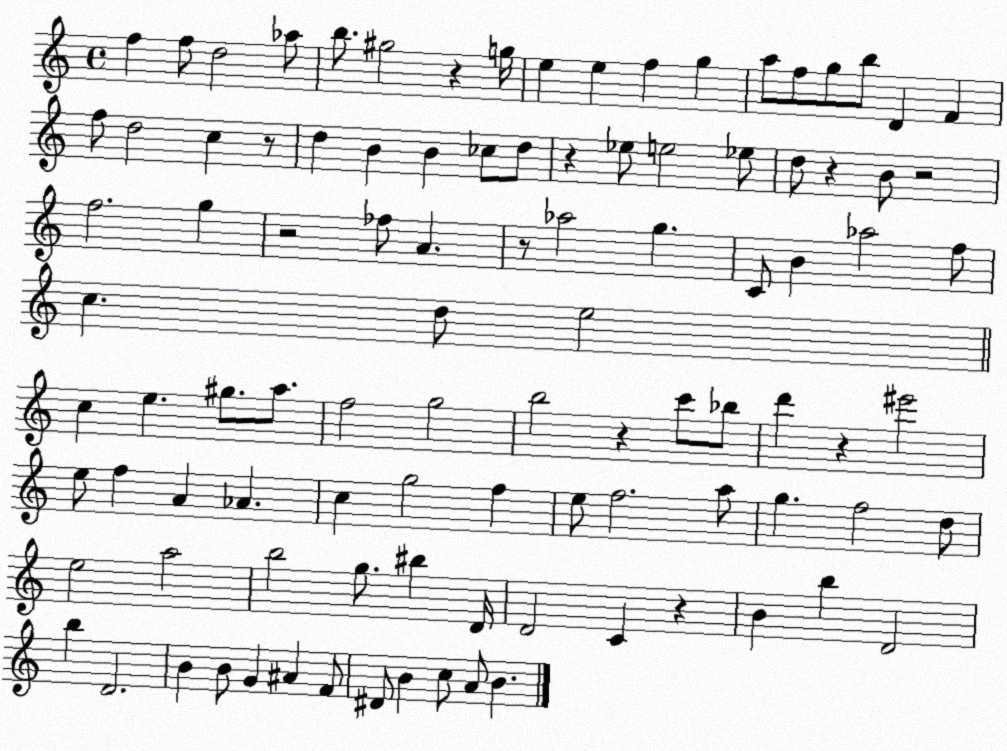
X:1
T:
M:C
L:1/8
K:C
f2 f d4 _a | b3/2 ^g4 z2 =g/2 | e2 e2 f2 g2 | a f g b D2 F2 |
f d4 c2 z | d2 B2 B2 _c d | z2 _e =e4 _e | d z2 B z4 |
f6 g2 | z4 _f A3 | z _a4 g3 | C B2 _a4 f |
c3 d e4 ||
K:Am
c2 e3 ^g3/2 a3/2 | f4 g4 | b4 z2 c' _b | d'2 z2 ^e'4 |
e f2 A2 _A3 | c2 g4 f2 | e f6 a | g3 f4 d |
e4 a4 | b4 g3/2 ^b2 D/2 | D4 C2 z2 | B2 b2 D4 |
b2 D6 | B2 B G2 ^A2 F | ^D B2 c A B3 |]